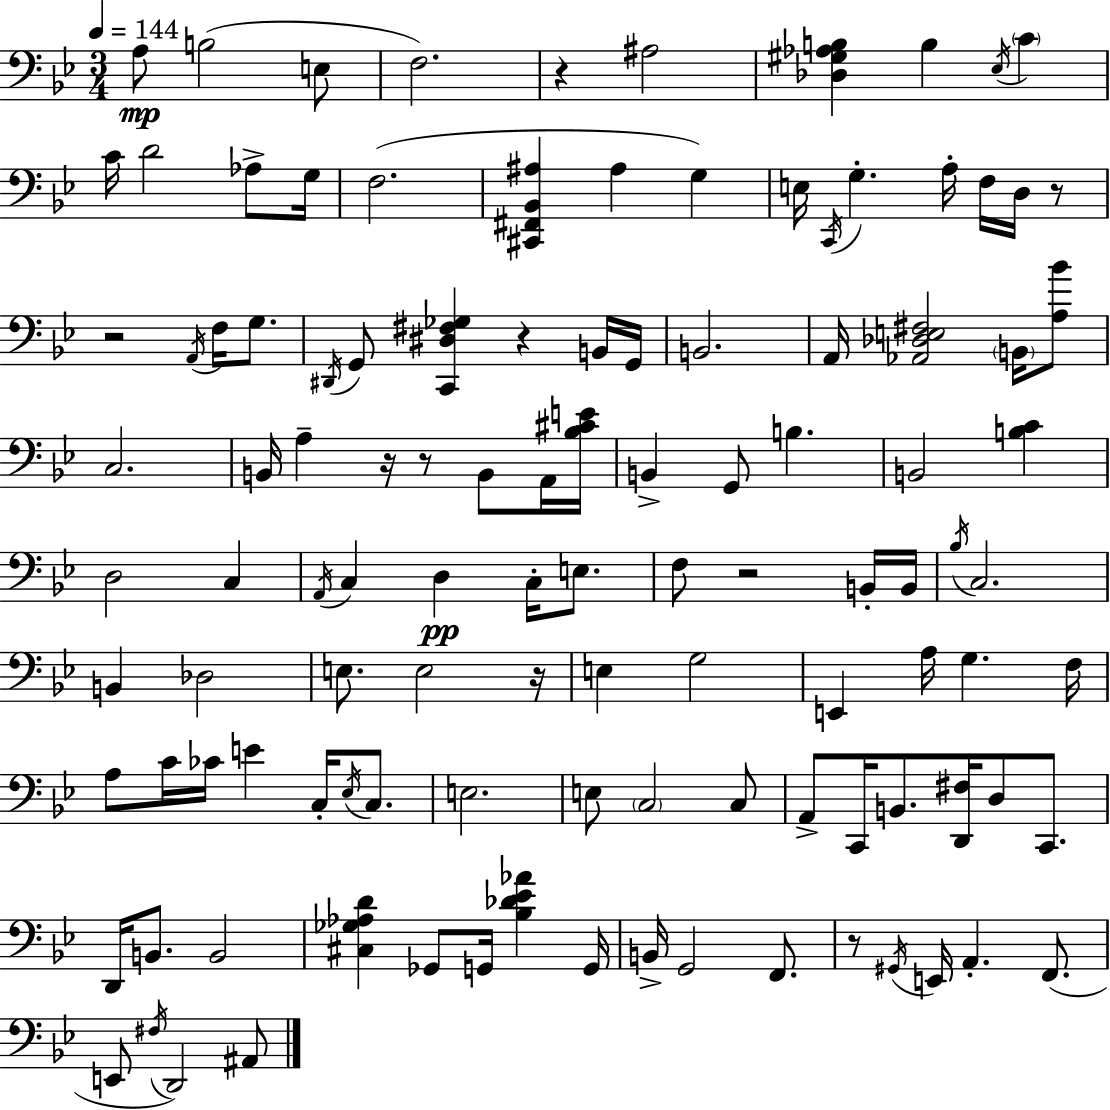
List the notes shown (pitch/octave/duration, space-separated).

A3/e B3/h E3/e F3/h. R/q A#3/h [Db3,G#3,Ab3,B3]/q B3/q {Eb3/s} C4/q C4/s D4/h Ab3/e G3/s F3/h. [C#2,F#2,Bb2,A#3]/q A#3/q G3/q E3/s {C2/s} G3/q. A3/s F3/s D3/s R/e R/h {A2/s} F3/s G3/e. {D#2/s} G2/e [C2,D#3,F#3,Gb3]/q R/q B2/s G2/s B2/h. A2/s [Ab2,Db3,E3,F#3]/h B2/s [A3,Bb4]/e C3/h. B2/s A3/q R/s R/e B2/e A2/s [Bb3,C#4,E4]/s B2/q G2/e B3/q. B2/h [B3,C4]/q D3/h C3/q {A2/s} C3/q D3/q C3/s E3/e. F3/e R/h B2/s B2/s {Bb3/s} C3/h. B2/q Db3/h E3/e. E3/h R/s E3/q G3/h E2/q A3/s G3/q. F3/s A3/e C4/s Cb4/s E4/q C3/s {Eb3/s} C3/e. E3/h. E3/e C3/h C3/e A2/e C2/s B2/e. [D2,F#3]/s D3/e C2/e. D2/s B2/e. B2/h [C#3,Gb3,Ab3,D4]/q Gb2/e G2/s [Bb3,Db4,Eb4,Ab4]/q G2/s B2/s G2/h F2/e. R/e {G#2/s} E2/s A2/q. F2/e. E2/e {F#3/s} D2/h A#2/e